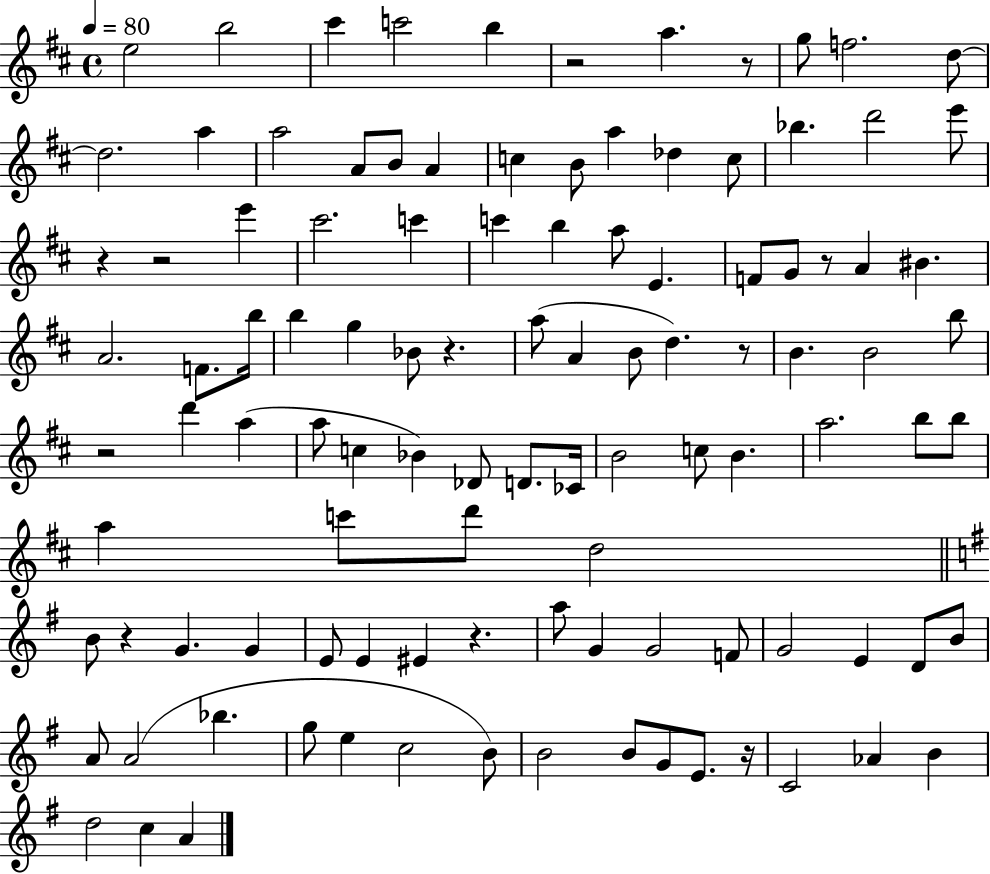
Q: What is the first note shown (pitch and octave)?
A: E5